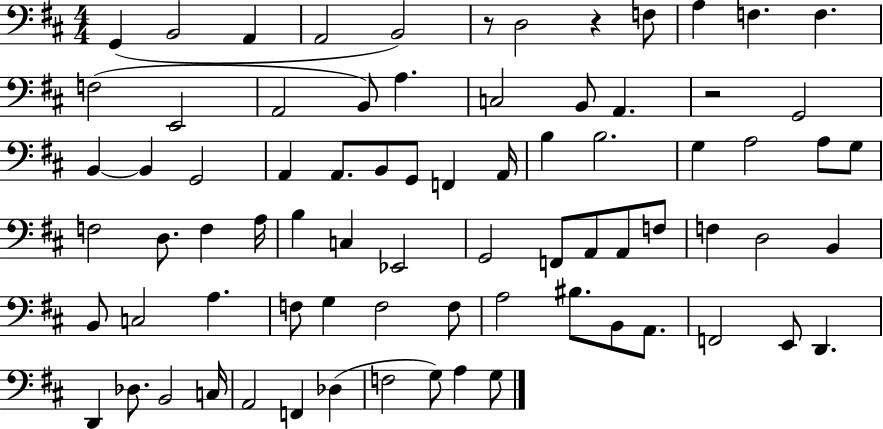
G2/q B2/h A2/q A2/h B2/h R/e D3/h R/q F3/e A3/q F3/q. F3/q. F3/h E2/h A2/h B2/e A3/q. C3/h B2/e A2/q. R/h G2/h B2/q B2/q G2/h A2/q A2/e. B2/e G2/e F2/q A2/s B3/q B3/h. G3/q A3/h A3/e G3/e F3/h D3/e. F3/q A3/s B3/q C3/q Eb2/h G2/h F2/e A2/e A2/e F3/e F3/q D3/h B2/q B2/e C3/h A3/q. F3/e G3/q F3/h F3/e A3/h B#3/e. B2/e A2/e. F2/h E2/e D2/q. D2/q Db3/e. B2/h C3/s A2/h F2/q Db3/q F3/h G3/e A3/q G3/e